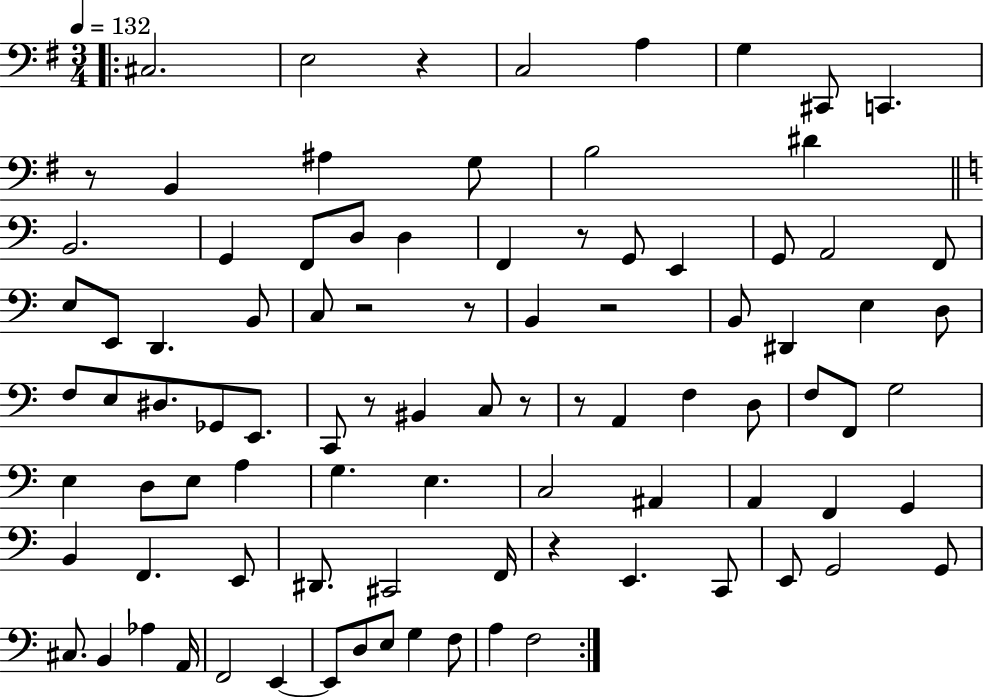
{
  \clef bass
  \numericTimeSignature
  \time 3/4
  \key g \major
  \tempo 4 = 132
  \repeat volta 2 { \bar ".|:" cis2. | e2 r4 | c2 a4 | g4 cis,8 c,4. | \break r8 b,4 ais4 g8 | b2 dis'4 | \bar "||" \break \key c \major b,2. | g,4 f,8 d8 d4 | f,4 r8 g,8 e,4 | g,8 a,2 f,8 | \break e8 e,8 d,4. b,8 | c8 r2 r8 | b,4 r2 | b,8 dis,4 e4 d8 | \break f8 e8 dis8. ges,8 e,8. | c,8 r8 bis,4 c8 r8 | r8 a,4 f4 d8 | f8 f,8 g2 | \break e4 d8 e8 a4 | g4. e4. | c2 ais,4 | a,4 f,4 g,4 | \break b,4 f,4. e,8 | dis,8. cis,2 f,16 | r4 e,4. c,8 | e,8 g,2 g,8 | \break cis8. b,4 aes4 a,16 | f,2 e,4~ | e,8 d8 e8 g4 f8 | a4 f2 | \break }
}